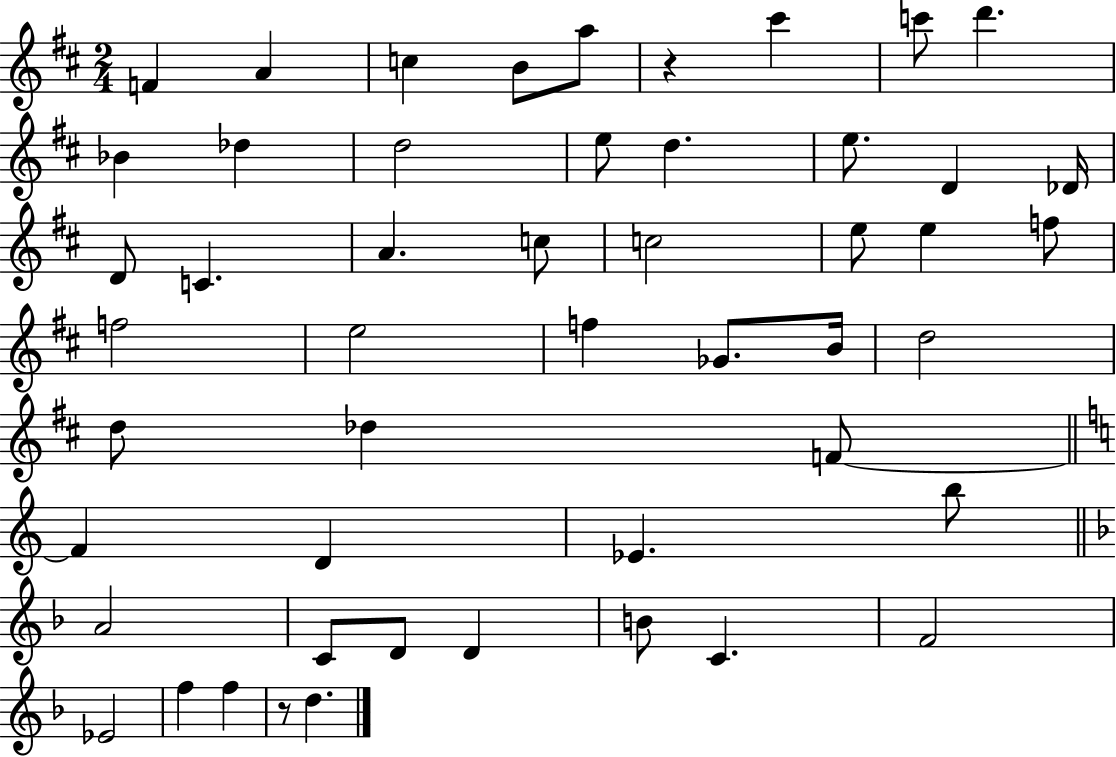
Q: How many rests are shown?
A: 2